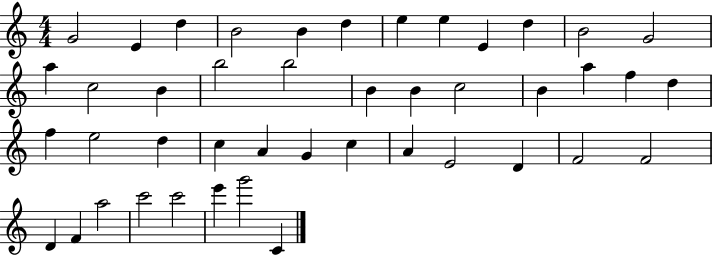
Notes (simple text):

G4/h E4/q D5/q B4/h B4/q D5/q E5/q E5/q E4/q D5/q B4/h G4/h A5/q C5/h B4/q B5/h B5/h B4/q B4/q C5/h B4/q A5/q F5/q D5/q F5/q E5/h D5/q C5/q A4/q G4/q C5/q A4/q E4/h D4/q F4/h F4/h D4/q F4/q A5/h C6/h C6/h E6/q G6/h C4/q